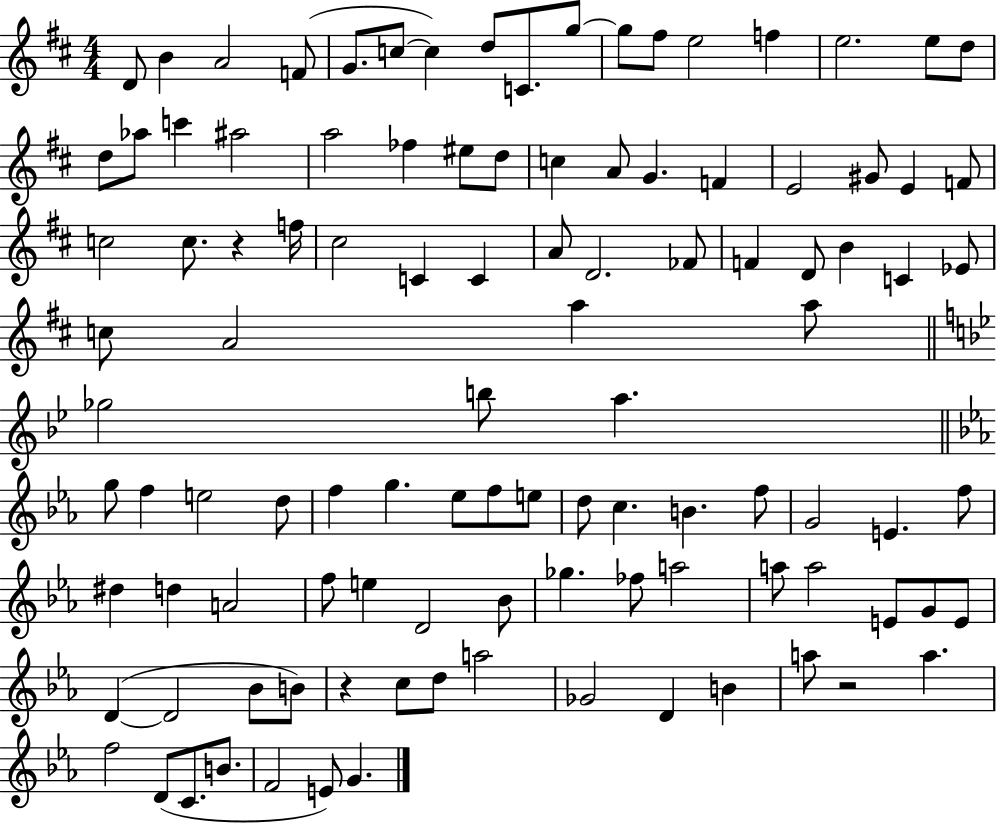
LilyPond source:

{
  \clef treble
  \numericTimeSignature
  \time 4/4
  \key d \major
  d'8 b'4 a'2 f'8( | g'8. c''8~ c''4) d''8 c'8. g''8~ | g''8 fis''8 e''2 f''4 | e''2. e''8 d''8 | \break d''8 aes''8 c'''4 ais''2 | a''2 fes''4 eis''8 d''8 | c''4 a'8 g'4. f'4 | e'2 gis'8 e'4 f'8 | \break c''2 c''8. r4 f''16 | cis''2 c'4 c'4 | a'8 d'2. fes'8 | f'4 d'8 b'4 c'4 ees'8 | \break c''8 a'2 a''4 a''8 | \bar "||" \break \key bes \major ges''2 b''8 a''4. | \bar "||" \break \key ees \major g''8 f''4 e''2 d''8 | f''4 g''4. ees''8 f''8 e''8 | d''8 c''4. b'4. f''8 | g'2 e'4. f''8 | \break dis''4 d''4 a'2 | f''8 e''4 d'2 bes'8 | ges''4. fes''8 a''2 | a''8 a''2 e'8 g'8 e'8 | \break d'4~( d'2 bes'8 b'8) | r4 c''8 d''8 a''2 | ges'2 d'4 b'4 | a''8 r2 a''4. | \break f''2 d'8( c'8. b'8. | f'2 e'8) g'4. | \bar "|."
}